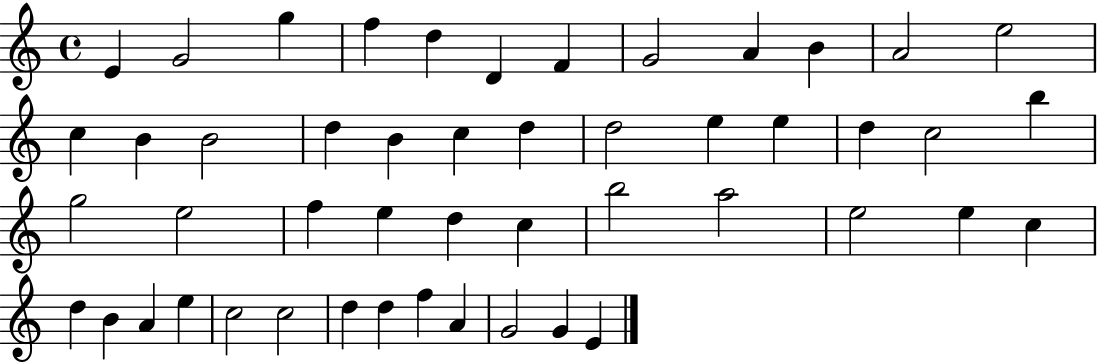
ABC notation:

X:1
T:
M:C
L:1/8
K:C
E2 G4 g2 | f2 d2 D2 F2 | G4 A2 B2 | A4 e4 |
c2 B2 B4 | d2 B2 c2 d2 | d4 e2 e2 | d2 c4 b2 |
g4 e4 | f2 e2 d2 c2 | b4 a4 | e4 e2 c2 |
d2 B2 A2 e2 | c4 c4 | d2 d2 f2 A2 | G4 G2 E2 |]